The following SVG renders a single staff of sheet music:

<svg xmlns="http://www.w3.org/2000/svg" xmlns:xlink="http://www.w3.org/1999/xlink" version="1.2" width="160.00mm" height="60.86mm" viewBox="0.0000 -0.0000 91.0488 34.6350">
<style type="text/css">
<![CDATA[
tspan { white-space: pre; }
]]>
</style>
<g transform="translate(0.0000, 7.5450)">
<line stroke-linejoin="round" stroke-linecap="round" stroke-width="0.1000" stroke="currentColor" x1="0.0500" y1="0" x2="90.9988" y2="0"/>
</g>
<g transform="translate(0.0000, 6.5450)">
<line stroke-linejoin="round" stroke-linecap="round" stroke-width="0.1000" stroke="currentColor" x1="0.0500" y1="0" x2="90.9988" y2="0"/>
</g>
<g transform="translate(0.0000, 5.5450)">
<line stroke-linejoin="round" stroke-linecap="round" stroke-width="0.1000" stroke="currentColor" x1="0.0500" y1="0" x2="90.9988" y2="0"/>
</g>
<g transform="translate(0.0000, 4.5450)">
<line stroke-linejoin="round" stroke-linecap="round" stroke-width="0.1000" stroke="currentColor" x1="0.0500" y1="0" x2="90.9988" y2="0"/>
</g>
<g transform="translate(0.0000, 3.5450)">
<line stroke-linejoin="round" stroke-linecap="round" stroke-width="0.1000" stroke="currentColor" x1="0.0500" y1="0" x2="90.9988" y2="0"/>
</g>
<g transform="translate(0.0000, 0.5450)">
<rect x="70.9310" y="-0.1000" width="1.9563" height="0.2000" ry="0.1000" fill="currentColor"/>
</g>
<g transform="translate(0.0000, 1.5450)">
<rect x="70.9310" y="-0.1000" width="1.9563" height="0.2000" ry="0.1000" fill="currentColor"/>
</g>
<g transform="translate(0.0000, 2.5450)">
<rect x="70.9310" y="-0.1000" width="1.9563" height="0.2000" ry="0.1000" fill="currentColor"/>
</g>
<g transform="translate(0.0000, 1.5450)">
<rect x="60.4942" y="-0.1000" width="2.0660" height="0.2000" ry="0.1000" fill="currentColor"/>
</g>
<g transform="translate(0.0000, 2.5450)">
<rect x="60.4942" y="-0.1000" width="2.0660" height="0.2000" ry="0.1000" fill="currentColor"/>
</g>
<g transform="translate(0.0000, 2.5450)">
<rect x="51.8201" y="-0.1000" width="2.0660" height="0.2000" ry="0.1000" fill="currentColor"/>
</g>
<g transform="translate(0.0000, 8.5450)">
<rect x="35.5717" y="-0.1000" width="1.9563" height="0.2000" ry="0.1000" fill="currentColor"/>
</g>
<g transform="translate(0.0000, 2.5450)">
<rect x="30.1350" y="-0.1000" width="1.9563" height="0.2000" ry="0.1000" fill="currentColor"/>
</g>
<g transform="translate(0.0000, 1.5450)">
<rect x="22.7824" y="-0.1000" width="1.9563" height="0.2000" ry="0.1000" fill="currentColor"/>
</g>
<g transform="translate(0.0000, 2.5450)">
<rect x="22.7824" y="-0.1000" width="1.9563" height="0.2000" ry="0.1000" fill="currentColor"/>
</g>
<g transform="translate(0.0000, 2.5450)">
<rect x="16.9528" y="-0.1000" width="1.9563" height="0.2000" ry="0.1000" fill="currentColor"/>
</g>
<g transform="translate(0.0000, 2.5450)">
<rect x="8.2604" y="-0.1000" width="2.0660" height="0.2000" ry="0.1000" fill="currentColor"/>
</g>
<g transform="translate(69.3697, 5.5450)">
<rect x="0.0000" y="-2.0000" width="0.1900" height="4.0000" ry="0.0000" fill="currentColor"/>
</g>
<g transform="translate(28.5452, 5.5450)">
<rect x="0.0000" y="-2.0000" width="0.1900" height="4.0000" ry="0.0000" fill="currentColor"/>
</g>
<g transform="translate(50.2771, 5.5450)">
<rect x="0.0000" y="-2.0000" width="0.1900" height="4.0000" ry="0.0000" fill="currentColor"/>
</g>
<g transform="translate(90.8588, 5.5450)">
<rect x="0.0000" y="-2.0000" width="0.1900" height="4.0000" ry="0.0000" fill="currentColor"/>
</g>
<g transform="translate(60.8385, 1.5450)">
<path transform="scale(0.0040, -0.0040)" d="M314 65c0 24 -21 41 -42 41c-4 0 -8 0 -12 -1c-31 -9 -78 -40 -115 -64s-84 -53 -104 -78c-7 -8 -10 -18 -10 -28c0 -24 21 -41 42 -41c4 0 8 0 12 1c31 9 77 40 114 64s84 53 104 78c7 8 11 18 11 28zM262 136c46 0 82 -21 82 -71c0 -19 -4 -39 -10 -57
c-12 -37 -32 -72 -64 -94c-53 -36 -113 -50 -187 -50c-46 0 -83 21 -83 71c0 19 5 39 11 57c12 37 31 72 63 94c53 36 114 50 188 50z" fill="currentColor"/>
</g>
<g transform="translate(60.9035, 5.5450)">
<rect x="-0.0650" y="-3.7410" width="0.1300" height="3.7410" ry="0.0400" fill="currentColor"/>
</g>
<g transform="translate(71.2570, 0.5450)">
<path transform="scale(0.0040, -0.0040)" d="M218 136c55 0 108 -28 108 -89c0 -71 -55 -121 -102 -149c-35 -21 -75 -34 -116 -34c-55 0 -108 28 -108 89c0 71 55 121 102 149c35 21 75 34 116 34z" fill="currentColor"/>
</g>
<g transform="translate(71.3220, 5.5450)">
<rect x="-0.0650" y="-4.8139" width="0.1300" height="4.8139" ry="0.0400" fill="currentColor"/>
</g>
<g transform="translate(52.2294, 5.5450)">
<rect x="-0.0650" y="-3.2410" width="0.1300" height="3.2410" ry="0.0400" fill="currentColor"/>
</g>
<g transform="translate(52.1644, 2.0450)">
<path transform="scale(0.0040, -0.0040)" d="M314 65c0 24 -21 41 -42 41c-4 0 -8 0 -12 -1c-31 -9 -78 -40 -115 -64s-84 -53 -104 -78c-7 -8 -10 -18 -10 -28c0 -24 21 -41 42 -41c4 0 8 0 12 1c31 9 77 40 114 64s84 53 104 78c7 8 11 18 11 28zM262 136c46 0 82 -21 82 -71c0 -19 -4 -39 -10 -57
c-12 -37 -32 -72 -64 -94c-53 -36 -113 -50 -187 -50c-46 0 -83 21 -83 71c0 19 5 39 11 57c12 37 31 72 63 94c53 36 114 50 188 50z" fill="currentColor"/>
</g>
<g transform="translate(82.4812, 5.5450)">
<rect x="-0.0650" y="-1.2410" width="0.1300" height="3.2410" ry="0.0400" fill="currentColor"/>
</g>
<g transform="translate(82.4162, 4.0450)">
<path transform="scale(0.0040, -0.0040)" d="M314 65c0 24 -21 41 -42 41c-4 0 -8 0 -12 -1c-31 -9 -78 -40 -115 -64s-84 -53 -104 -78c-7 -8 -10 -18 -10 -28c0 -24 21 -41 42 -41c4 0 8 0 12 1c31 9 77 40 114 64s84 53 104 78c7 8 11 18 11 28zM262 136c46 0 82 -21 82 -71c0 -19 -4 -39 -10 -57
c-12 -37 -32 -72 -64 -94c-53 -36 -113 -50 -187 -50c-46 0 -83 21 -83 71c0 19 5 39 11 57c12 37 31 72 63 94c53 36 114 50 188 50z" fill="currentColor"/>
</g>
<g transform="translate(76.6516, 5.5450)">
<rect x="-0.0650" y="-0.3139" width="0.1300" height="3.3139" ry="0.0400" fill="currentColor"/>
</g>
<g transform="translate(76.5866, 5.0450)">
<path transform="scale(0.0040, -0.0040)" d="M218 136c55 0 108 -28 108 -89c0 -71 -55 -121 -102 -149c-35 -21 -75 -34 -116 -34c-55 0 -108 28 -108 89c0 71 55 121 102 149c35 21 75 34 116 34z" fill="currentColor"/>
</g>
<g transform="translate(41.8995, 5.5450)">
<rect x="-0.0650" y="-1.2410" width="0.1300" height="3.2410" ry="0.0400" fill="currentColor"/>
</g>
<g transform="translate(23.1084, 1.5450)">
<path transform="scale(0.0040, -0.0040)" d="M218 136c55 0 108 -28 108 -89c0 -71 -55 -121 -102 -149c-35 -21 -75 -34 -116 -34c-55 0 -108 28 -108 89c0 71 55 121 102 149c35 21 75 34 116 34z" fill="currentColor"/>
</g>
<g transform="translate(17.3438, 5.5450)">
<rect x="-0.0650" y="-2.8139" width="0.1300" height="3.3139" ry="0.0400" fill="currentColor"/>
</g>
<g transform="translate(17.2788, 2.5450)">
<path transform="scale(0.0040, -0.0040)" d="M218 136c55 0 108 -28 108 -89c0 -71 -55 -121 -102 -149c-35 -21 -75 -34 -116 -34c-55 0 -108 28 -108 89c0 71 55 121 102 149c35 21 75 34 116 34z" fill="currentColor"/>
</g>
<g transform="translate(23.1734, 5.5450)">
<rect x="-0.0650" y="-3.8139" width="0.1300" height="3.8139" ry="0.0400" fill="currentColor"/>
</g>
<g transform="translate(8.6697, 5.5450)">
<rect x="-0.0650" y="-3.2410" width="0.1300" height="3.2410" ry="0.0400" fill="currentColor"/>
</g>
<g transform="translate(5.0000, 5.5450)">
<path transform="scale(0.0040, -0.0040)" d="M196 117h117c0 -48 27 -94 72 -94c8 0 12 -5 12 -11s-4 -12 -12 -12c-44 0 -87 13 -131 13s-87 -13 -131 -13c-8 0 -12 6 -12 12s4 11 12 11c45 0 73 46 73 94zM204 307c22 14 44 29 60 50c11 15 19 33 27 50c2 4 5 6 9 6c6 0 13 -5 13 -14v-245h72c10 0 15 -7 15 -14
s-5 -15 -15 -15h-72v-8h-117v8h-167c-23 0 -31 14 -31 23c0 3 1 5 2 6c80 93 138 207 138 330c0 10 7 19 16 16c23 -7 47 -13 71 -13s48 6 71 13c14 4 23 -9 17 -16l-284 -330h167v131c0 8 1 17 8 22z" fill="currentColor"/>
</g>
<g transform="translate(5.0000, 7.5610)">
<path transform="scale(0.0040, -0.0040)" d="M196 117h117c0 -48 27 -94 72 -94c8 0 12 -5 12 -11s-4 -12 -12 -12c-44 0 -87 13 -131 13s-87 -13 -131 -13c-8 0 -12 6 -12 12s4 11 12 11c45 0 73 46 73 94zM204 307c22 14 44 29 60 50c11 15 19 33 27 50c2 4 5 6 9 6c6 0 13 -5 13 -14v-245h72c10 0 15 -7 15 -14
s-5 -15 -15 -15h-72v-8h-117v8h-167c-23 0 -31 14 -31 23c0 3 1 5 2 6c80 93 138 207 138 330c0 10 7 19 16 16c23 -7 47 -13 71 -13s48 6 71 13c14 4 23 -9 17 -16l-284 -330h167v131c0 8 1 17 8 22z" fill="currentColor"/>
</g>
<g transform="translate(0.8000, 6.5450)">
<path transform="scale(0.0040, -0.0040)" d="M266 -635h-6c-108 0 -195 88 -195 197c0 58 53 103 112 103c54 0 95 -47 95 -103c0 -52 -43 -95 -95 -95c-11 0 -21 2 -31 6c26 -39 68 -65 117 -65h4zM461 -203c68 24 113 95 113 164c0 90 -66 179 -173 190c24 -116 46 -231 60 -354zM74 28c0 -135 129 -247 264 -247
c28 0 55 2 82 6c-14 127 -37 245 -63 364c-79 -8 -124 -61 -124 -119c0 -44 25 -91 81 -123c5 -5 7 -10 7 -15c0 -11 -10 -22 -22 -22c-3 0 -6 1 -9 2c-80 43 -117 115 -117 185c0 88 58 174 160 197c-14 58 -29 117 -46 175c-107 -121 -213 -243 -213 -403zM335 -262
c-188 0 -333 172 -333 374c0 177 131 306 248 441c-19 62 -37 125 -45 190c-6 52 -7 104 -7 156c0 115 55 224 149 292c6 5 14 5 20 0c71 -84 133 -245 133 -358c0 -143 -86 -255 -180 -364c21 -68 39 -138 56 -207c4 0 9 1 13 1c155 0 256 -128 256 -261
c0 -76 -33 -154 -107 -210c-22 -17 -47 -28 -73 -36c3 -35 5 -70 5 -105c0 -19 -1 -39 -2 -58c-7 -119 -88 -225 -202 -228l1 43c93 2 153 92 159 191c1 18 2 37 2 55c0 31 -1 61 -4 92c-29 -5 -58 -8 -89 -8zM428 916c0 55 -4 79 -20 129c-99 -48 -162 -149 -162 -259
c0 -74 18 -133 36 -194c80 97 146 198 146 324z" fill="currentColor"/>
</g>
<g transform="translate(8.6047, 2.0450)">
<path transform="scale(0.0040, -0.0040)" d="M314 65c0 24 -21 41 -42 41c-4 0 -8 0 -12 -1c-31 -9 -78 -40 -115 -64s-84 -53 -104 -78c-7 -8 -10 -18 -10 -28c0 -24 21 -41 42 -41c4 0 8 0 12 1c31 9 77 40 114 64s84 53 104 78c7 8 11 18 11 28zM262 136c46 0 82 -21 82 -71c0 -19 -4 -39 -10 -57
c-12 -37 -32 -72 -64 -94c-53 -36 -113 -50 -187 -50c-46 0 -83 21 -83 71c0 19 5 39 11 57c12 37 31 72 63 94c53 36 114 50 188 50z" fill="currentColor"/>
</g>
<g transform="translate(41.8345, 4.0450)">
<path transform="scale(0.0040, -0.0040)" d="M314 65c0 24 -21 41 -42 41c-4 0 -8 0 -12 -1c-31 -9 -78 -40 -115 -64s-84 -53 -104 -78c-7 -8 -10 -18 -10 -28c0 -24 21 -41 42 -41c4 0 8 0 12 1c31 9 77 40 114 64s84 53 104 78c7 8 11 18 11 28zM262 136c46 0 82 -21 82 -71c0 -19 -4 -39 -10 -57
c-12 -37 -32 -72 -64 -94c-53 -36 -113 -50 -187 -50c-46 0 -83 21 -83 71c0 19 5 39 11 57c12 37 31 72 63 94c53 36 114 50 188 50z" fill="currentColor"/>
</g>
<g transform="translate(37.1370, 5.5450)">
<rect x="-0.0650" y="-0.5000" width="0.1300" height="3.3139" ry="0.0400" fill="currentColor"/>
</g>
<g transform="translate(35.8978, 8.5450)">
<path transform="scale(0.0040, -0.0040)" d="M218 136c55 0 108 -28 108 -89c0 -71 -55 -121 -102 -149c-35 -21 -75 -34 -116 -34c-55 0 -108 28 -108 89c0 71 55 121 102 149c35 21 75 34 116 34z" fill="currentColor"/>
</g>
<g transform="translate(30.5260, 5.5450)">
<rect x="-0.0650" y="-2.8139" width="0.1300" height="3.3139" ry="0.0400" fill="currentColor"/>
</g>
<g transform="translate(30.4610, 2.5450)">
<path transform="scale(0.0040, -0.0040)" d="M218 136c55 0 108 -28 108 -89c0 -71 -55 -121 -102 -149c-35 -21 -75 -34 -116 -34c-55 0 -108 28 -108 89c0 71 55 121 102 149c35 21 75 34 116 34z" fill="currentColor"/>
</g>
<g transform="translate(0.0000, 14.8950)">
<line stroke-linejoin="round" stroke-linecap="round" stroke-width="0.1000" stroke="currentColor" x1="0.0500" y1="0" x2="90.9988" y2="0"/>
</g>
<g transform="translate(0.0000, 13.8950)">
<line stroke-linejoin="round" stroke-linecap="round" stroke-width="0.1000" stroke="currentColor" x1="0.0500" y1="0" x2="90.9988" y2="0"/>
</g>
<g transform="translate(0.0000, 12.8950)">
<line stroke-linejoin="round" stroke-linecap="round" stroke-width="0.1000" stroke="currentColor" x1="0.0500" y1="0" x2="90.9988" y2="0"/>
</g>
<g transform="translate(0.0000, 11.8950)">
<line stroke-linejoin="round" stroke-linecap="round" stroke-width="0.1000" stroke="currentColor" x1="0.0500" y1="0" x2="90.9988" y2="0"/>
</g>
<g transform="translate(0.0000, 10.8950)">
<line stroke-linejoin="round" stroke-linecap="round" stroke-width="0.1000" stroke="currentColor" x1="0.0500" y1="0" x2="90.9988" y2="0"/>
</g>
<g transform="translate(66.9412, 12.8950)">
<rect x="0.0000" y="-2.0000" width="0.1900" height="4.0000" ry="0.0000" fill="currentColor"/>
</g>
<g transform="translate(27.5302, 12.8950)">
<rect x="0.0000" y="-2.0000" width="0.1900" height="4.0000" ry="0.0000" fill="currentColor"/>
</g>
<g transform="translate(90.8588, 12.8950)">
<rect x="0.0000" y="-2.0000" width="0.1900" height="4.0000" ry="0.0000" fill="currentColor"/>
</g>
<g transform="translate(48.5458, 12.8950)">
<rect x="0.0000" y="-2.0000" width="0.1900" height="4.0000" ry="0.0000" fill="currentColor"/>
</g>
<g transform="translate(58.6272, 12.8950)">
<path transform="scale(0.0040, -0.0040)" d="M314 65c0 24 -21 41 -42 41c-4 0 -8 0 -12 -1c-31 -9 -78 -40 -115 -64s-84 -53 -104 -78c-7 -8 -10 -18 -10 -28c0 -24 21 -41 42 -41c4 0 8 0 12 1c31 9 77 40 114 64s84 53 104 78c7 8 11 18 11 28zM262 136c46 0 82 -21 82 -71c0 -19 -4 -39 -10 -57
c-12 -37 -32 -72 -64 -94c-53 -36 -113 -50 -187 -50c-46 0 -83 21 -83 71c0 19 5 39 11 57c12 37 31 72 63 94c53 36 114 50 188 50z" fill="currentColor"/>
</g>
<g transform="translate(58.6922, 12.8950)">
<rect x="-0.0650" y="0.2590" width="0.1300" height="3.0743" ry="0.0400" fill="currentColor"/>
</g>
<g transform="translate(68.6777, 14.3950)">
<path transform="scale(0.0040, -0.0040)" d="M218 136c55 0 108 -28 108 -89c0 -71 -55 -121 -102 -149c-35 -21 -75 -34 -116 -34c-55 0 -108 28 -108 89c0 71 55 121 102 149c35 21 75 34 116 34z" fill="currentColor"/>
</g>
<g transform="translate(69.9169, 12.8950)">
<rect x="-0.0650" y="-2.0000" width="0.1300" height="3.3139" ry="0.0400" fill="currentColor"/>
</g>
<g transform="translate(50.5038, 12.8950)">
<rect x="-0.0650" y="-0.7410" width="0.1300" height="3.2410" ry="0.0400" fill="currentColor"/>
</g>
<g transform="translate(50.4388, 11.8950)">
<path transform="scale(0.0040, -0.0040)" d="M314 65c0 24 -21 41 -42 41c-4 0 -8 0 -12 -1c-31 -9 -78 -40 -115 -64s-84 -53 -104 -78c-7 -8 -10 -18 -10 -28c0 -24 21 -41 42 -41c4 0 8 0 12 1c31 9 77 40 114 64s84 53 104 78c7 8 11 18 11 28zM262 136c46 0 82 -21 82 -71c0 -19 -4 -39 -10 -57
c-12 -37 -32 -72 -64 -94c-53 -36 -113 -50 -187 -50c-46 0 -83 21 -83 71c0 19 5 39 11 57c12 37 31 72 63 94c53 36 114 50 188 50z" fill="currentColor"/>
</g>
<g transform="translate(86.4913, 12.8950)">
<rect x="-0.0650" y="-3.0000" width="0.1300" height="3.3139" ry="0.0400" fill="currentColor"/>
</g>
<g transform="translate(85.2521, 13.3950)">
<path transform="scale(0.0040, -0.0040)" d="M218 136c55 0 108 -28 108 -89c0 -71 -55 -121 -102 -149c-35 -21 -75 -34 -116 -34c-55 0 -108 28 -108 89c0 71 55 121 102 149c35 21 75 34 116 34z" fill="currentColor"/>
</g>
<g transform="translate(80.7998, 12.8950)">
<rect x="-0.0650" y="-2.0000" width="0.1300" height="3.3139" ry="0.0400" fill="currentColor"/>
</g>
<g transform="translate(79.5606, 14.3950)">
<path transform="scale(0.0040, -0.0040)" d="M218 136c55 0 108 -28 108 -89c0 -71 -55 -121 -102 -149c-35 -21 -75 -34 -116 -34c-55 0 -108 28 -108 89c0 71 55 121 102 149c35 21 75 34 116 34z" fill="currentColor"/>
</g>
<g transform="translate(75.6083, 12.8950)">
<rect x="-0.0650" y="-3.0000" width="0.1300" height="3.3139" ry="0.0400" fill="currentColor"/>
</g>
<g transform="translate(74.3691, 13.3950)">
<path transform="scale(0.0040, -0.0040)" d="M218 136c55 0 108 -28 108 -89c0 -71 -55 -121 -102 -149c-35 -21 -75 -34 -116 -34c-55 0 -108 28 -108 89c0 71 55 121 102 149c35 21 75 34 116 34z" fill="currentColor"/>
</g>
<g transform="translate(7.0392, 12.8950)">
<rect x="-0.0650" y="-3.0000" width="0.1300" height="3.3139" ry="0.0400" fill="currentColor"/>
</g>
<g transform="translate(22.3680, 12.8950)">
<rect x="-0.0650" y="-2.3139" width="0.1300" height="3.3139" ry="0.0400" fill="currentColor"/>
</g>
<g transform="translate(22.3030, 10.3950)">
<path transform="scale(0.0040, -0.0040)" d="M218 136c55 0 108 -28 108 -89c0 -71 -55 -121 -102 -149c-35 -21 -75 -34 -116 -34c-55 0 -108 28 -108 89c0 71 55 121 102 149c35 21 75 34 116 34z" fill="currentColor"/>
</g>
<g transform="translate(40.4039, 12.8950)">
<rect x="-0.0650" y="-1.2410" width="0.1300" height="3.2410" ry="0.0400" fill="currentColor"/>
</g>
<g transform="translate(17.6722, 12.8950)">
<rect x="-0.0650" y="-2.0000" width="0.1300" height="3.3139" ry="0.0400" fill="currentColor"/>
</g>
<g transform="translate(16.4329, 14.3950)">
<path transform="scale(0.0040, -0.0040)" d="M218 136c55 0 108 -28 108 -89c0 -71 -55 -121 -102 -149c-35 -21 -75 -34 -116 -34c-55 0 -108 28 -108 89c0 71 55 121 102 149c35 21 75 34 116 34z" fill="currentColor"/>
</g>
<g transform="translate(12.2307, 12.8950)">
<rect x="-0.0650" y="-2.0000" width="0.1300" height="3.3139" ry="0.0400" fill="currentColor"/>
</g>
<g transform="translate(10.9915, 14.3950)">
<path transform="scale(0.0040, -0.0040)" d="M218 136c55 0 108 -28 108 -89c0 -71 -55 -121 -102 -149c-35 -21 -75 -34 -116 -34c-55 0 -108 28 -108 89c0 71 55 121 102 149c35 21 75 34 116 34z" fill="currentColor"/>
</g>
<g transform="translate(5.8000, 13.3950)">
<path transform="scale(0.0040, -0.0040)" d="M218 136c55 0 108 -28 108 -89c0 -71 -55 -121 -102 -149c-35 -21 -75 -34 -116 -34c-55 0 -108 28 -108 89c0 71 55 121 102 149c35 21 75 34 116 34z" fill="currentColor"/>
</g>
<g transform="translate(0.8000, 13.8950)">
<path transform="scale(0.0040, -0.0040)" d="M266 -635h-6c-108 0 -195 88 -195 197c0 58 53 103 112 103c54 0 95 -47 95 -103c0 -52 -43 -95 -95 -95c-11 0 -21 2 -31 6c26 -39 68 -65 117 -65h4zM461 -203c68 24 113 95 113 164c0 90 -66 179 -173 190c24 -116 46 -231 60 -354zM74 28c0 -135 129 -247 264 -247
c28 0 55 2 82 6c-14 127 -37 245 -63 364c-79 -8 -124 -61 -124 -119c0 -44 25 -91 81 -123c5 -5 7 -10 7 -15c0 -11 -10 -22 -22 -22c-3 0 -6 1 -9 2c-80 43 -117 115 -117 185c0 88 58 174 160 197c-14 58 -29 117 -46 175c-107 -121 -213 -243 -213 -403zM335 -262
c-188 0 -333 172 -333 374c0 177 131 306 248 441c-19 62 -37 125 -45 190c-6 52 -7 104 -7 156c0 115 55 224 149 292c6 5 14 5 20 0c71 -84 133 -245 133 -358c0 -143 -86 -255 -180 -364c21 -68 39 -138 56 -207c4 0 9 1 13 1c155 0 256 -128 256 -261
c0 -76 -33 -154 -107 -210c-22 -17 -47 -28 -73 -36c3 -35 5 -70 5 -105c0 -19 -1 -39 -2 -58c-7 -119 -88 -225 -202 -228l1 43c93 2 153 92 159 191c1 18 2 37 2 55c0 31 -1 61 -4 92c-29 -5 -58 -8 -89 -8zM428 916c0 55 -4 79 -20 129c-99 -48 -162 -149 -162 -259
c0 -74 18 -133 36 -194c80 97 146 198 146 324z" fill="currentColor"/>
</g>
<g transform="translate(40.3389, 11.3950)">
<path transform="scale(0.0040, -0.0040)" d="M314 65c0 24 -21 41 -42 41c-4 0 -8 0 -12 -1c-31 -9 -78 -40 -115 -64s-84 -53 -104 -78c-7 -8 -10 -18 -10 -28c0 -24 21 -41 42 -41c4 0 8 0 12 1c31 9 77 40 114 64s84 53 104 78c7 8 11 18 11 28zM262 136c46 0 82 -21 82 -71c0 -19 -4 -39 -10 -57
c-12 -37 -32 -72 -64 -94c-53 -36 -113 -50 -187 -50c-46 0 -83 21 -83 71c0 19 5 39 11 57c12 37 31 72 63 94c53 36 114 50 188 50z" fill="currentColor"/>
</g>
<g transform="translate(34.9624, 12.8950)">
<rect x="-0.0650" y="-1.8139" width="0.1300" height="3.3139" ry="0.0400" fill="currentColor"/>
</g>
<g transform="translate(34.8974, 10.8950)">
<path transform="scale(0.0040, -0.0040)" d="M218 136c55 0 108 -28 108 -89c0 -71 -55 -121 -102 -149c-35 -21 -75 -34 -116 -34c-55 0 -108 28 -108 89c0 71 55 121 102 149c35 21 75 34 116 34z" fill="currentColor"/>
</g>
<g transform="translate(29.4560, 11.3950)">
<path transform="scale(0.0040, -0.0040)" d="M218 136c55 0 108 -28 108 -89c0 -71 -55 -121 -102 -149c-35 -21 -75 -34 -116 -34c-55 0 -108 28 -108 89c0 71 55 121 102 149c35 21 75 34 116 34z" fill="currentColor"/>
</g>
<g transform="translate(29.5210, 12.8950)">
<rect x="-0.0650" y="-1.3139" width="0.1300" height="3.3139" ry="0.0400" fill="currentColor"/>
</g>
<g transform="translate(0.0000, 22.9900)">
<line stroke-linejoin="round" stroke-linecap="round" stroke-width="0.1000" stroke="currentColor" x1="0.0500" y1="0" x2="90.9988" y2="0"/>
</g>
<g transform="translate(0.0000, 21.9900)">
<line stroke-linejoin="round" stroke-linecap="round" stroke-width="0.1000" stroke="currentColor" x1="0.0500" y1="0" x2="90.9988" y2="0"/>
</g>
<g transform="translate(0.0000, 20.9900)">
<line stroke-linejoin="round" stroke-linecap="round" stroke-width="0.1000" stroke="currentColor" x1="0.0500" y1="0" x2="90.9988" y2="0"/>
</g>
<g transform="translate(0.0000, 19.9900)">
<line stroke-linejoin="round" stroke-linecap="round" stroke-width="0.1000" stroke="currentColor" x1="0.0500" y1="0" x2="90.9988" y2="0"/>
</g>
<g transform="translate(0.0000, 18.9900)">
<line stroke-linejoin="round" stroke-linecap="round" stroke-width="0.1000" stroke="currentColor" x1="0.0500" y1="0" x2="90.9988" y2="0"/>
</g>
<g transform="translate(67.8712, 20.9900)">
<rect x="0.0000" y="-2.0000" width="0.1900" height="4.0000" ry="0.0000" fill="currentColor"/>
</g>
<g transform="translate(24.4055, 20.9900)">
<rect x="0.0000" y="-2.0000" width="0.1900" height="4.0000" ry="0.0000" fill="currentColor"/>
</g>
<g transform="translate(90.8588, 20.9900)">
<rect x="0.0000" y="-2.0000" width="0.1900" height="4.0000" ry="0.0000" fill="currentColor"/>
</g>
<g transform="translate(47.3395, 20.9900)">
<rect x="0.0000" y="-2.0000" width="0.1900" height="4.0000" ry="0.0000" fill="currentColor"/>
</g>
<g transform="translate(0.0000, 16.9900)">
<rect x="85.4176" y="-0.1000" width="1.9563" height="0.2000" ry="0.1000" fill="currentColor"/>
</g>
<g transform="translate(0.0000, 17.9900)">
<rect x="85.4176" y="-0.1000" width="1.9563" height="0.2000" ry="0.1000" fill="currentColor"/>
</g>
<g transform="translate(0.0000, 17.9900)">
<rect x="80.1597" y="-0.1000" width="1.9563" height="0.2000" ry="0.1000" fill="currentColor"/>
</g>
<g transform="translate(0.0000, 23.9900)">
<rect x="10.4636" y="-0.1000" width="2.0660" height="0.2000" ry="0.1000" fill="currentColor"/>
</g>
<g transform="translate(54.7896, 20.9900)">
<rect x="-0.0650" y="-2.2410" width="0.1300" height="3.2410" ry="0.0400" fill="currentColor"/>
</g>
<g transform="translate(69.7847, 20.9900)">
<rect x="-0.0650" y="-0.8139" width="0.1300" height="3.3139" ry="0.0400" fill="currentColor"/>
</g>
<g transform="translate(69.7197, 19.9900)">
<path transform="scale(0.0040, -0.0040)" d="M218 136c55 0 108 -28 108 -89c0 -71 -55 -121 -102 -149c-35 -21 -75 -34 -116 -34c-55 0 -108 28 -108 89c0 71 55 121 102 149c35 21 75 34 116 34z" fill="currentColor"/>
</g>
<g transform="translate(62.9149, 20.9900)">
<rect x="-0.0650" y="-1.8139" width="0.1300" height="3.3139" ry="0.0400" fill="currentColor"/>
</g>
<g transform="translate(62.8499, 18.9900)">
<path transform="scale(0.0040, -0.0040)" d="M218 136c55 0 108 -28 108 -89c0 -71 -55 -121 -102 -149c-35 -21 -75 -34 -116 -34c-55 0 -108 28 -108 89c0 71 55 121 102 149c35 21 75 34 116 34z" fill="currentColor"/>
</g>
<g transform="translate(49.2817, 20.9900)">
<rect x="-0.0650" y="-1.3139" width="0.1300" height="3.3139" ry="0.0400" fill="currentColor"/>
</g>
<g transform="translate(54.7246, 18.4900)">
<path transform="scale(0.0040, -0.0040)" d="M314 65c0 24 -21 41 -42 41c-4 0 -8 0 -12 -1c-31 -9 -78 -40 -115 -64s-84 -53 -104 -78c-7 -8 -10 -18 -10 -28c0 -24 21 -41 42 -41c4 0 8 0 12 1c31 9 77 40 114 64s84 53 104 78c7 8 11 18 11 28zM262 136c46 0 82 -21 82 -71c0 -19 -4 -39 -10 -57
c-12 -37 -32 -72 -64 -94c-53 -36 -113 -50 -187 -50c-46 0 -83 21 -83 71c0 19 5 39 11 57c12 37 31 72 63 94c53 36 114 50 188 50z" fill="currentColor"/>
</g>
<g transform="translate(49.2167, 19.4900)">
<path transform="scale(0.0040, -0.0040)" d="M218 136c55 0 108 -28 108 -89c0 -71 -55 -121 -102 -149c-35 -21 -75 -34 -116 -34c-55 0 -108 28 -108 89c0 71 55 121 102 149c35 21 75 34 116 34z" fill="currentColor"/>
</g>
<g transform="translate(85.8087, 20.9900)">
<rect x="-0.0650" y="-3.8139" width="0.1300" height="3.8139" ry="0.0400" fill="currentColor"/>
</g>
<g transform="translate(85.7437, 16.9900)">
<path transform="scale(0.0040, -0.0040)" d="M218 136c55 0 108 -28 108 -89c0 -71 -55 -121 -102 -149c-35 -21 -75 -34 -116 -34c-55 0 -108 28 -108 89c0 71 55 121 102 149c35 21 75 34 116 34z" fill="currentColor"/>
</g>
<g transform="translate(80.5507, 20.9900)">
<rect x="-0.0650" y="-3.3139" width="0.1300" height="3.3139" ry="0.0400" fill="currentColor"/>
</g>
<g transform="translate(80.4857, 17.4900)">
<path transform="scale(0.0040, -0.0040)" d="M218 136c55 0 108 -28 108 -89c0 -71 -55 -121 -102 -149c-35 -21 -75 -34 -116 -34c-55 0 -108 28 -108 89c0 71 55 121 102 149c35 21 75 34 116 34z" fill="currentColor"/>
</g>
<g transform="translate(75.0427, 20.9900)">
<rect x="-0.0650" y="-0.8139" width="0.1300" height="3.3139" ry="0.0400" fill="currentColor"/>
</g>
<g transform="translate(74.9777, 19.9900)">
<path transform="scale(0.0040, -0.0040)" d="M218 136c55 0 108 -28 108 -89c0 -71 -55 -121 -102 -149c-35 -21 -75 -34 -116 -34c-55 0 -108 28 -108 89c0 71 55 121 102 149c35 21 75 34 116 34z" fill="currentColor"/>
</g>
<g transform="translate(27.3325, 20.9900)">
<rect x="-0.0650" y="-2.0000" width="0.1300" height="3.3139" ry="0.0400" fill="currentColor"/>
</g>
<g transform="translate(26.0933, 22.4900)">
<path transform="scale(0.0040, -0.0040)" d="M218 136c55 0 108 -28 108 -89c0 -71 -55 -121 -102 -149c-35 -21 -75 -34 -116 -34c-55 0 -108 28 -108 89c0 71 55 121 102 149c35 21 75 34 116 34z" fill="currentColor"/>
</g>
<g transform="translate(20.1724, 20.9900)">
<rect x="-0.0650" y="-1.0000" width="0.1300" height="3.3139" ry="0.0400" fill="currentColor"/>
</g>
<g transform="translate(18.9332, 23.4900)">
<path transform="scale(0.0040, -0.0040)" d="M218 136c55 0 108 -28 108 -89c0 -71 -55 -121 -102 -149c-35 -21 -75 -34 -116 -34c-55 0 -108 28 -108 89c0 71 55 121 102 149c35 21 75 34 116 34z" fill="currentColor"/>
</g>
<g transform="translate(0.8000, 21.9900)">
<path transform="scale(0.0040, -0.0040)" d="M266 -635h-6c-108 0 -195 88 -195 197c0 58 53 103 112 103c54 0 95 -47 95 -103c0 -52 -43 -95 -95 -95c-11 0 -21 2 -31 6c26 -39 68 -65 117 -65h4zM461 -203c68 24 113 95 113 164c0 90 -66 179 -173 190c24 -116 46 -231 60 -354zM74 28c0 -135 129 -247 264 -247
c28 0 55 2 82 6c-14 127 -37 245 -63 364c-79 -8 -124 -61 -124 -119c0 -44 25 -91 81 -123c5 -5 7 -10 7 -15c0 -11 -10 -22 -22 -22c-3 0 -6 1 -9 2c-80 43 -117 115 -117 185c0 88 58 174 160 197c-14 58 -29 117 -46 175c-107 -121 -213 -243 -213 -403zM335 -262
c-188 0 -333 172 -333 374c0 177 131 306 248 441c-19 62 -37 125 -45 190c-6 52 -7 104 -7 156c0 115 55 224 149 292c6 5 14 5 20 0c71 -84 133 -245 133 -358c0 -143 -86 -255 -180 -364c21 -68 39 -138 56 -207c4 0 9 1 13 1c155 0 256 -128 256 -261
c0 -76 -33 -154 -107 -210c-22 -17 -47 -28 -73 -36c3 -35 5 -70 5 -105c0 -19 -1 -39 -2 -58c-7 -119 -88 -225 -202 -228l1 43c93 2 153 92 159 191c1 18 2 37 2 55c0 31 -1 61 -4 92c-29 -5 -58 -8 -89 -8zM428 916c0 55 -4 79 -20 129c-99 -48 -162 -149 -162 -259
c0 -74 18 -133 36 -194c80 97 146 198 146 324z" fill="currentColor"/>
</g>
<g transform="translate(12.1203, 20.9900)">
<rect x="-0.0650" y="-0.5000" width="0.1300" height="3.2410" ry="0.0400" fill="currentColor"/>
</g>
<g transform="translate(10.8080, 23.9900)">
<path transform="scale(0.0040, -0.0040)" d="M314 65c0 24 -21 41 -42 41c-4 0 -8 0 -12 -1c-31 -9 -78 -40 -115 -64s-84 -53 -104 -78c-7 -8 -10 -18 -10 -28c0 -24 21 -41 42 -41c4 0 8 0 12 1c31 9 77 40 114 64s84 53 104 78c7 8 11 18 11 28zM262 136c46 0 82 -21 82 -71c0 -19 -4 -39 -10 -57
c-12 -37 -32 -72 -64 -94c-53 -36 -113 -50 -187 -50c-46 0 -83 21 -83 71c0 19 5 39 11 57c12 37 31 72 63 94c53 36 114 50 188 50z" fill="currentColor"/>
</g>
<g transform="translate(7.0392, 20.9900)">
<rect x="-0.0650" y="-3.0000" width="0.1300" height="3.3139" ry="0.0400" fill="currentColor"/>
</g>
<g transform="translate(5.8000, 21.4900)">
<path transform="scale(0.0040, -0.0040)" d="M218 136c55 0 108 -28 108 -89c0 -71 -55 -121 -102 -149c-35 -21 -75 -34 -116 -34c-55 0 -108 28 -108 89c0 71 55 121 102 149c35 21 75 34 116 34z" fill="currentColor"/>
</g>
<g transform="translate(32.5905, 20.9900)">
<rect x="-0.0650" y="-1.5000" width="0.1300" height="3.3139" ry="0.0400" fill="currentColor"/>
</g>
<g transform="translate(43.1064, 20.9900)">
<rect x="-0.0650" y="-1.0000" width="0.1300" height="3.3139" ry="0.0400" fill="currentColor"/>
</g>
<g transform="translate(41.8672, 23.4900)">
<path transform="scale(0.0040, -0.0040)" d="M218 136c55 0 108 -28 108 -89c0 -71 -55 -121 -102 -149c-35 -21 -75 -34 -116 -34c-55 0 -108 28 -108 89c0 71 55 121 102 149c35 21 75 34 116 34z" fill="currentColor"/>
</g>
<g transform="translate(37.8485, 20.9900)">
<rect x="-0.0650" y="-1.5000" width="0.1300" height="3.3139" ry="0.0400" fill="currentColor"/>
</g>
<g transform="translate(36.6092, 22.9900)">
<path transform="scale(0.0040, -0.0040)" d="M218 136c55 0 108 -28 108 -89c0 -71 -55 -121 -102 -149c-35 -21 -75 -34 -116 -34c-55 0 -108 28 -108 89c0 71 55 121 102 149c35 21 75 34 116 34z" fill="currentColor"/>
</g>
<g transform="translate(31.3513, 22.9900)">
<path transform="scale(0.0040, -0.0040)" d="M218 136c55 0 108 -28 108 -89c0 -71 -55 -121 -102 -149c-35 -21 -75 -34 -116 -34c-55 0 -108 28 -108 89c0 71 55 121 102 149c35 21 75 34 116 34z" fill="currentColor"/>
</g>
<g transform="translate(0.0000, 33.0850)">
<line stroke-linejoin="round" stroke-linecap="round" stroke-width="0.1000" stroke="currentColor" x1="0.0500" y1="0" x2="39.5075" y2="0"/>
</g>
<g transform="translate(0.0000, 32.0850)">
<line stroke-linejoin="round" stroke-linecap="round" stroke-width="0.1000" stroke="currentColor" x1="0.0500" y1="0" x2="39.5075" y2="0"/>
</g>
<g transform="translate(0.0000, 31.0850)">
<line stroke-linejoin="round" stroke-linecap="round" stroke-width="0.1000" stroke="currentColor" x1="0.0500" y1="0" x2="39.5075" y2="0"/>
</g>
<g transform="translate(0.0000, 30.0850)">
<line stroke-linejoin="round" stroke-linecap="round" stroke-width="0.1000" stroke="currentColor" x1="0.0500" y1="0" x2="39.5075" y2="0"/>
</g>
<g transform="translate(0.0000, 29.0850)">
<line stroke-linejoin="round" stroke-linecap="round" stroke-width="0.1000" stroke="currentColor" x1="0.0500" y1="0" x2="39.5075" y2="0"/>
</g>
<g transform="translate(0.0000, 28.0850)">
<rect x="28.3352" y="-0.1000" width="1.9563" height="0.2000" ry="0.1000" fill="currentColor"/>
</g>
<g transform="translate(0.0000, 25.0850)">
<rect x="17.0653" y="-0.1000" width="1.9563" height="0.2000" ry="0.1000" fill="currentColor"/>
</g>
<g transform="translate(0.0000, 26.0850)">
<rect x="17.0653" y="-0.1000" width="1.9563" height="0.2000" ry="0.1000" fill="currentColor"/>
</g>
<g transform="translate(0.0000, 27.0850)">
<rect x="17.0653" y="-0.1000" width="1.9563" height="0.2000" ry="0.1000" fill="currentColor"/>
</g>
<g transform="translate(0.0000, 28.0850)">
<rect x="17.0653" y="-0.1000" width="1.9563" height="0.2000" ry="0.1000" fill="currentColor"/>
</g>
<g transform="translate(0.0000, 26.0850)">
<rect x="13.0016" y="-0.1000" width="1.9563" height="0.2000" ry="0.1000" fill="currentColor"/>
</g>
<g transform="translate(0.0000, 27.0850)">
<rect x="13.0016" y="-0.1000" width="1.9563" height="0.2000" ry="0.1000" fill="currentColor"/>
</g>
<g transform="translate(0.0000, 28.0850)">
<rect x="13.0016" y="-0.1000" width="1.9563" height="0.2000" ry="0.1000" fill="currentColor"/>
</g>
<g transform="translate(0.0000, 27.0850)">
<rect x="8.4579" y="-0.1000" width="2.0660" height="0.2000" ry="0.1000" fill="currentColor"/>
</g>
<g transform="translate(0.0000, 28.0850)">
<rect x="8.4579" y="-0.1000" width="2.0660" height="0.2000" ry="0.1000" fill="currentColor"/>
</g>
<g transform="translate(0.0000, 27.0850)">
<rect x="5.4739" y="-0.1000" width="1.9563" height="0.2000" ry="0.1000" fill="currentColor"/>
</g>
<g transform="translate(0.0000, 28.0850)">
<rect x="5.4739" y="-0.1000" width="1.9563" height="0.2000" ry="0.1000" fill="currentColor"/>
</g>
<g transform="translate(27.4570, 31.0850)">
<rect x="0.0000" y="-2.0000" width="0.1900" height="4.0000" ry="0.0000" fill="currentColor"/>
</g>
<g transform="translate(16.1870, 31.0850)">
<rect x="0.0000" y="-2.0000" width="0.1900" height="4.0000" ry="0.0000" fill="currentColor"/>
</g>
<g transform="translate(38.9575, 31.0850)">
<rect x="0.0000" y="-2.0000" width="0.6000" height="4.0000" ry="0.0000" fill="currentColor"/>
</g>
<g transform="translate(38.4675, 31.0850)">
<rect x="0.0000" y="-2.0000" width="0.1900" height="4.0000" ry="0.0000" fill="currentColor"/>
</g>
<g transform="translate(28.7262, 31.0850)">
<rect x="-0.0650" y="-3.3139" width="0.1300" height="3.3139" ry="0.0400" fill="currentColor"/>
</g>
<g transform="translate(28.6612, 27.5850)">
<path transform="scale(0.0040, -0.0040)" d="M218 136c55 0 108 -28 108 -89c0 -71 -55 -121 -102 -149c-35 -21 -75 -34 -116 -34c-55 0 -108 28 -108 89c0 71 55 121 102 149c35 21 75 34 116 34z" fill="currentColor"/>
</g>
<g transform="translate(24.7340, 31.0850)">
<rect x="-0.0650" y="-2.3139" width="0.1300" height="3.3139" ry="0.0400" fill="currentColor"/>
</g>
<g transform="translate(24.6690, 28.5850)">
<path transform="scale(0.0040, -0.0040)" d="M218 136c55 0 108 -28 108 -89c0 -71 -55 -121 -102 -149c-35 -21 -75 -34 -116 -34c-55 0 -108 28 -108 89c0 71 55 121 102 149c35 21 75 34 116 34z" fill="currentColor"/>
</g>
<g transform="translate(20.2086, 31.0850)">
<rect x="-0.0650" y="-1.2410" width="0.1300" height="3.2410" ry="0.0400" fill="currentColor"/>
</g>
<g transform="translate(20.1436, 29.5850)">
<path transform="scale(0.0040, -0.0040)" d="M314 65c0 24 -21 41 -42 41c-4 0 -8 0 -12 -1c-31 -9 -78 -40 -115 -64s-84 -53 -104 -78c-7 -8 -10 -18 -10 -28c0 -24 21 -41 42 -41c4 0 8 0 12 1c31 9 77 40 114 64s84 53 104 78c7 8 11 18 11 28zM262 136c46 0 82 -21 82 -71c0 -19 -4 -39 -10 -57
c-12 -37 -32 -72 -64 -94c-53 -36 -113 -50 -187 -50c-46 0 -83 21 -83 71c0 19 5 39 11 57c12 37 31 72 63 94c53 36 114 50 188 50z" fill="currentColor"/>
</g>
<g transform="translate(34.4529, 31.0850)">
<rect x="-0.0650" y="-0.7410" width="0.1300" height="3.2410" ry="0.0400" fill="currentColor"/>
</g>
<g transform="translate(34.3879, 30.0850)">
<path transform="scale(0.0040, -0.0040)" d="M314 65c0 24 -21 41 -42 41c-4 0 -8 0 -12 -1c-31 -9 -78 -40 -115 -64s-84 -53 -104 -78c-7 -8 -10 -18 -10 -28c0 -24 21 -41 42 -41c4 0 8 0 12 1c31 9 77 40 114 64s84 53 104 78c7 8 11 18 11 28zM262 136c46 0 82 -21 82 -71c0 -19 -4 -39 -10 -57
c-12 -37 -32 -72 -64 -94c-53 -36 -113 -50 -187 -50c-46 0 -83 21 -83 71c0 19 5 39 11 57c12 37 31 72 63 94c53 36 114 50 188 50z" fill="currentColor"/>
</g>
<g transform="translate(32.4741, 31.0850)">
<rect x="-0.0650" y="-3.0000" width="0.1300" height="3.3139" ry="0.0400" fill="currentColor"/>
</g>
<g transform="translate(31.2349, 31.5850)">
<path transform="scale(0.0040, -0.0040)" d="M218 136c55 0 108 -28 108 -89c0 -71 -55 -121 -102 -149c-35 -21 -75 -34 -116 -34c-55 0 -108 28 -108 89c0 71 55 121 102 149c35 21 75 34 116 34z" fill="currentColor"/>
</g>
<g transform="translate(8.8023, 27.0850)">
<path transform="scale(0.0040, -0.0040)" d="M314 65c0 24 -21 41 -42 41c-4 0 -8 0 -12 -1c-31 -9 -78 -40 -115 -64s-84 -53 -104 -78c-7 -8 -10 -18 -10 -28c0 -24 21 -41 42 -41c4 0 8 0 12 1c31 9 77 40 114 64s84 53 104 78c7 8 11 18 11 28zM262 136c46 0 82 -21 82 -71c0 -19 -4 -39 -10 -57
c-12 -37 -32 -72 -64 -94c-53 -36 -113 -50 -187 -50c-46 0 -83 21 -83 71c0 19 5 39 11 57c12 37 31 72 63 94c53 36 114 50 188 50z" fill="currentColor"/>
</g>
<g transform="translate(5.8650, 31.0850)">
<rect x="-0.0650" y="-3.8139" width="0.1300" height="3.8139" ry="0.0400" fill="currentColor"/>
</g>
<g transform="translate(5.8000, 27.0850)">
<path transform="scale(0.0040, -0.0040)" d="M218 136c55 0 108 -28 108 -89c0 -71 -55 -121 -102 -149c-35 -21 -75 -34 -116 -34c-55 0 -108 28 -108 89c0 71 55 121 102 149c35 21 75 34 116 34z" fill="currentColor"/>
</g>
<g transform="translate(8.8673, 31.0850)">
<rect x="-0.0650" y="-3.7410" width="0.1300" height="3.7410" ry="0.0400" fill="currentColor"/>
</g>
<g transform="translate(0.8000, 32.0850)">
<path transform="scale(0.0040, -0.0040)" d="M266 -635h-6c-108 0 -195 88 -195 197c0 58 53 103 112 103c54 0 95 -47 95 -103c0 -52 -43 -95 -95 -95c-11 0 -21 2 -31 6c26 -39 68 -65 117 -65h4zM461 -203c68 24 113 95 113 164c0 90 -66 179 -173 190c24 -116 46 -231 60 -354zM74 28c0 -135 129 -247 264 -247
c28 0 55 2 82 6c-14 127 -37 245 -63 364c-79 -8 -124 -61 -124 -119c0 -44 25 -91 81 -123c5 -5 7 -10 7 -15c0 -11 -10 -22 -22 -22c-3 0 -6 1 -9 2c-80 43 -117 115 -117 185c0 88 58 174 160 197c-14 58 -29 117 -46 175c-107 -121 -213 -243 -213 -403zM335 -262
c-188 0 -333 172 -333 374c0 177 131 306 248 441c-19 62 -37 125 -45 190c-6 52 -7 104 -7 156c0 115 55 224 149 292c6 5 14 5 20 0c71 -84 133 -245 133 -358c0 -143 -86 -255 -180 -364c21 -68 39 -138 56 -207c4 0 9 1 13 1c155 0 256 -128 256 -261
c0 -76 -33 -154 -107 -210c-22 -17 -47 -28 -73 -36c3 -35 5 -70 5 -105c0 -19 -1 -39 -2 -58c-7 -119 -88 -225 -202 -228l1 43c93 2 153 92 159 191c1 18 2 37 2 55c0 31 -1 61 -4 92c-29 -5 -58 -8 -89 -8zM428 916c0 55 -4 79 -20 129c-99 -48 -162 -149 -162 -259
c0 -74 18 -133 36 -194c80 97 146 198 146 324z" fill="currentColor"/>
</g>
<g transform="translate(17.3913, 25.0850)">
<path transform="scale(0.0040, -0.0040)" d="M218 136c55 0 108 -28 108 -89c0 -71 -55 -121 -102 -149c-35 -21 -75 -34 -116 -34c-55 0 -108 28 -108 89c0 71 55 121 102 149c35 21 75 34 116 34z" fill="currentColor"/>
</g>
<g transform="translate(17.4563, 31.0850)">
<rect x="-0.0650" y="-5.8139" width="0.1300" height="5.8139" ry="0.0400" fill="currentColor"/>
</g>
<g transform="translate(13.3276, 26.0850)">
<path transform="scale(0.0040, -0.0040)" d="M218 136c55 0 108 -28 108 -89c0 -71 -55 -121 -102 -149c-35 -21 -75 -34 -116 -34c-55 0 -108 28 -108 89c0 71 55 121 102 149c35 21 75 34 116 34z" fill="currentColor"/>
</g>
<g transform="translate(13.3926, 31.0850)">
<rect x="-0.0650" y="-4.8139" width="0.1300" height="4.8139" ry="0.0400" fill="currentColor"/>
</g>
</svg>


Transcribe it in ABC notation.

X:1
T:
M:4/4
L:1/8
K:C
b4 a2 c'2 | a2 C2 e4 | b4 c'4 | e'2 c2 e4 |
A2 F2 F2 g2 | e2 f2 e4 | d4 B4 | F2 A2 F2 A2 |
A2 C4 D2 | F2 E2 E2 D2 | e2 g4 f2 | d2 d2 b2 c'2 |
c'2 c'4 e'2 | g'2 e4 g2 | b2 A2 d4 |]